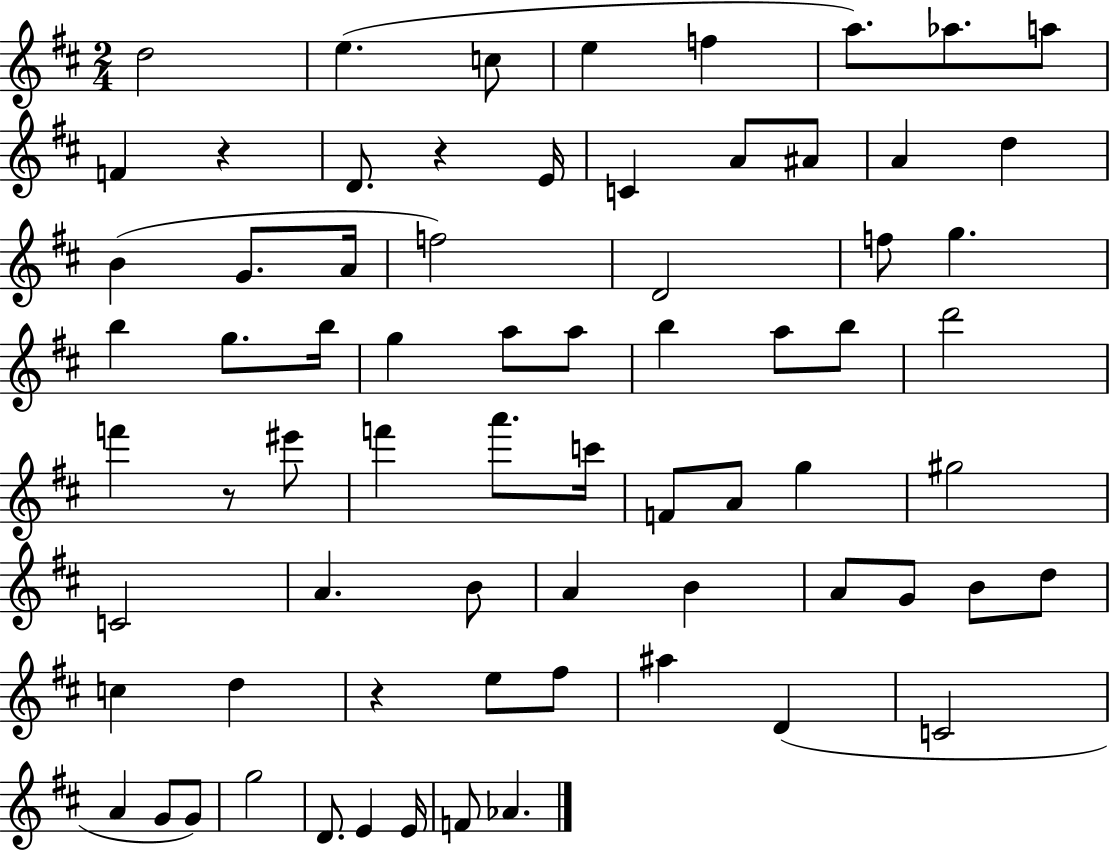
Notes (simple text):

D5/h E5/q. C5/e E5/q F5/q A5/e. Ab5/e. A5/e F4/q R/q D4/e. R/q E4/s C4/q A4/e A#4/e A4/q D5/q B4/q G4/e. A4/s F5/h D4/h F5/e G5/q. B5/q G5/e. B5/s G5/q A5/e A5/e B5/q A5/e B5/e D6/h F6/q R/e E#6/e F6/q A6/e. C6/s F4/e A4/e G5/q G#5/h C4/h A4/q. B4/e A4/q B4/q A4/e G4/e B4/e D5/e C5/q D5/q R/q E5/e F#5/e A#5/q D4/q C4/h A4/q G4/e G4/e G5/h D4/e. E4/q E4/s F4/e Ab4/q.